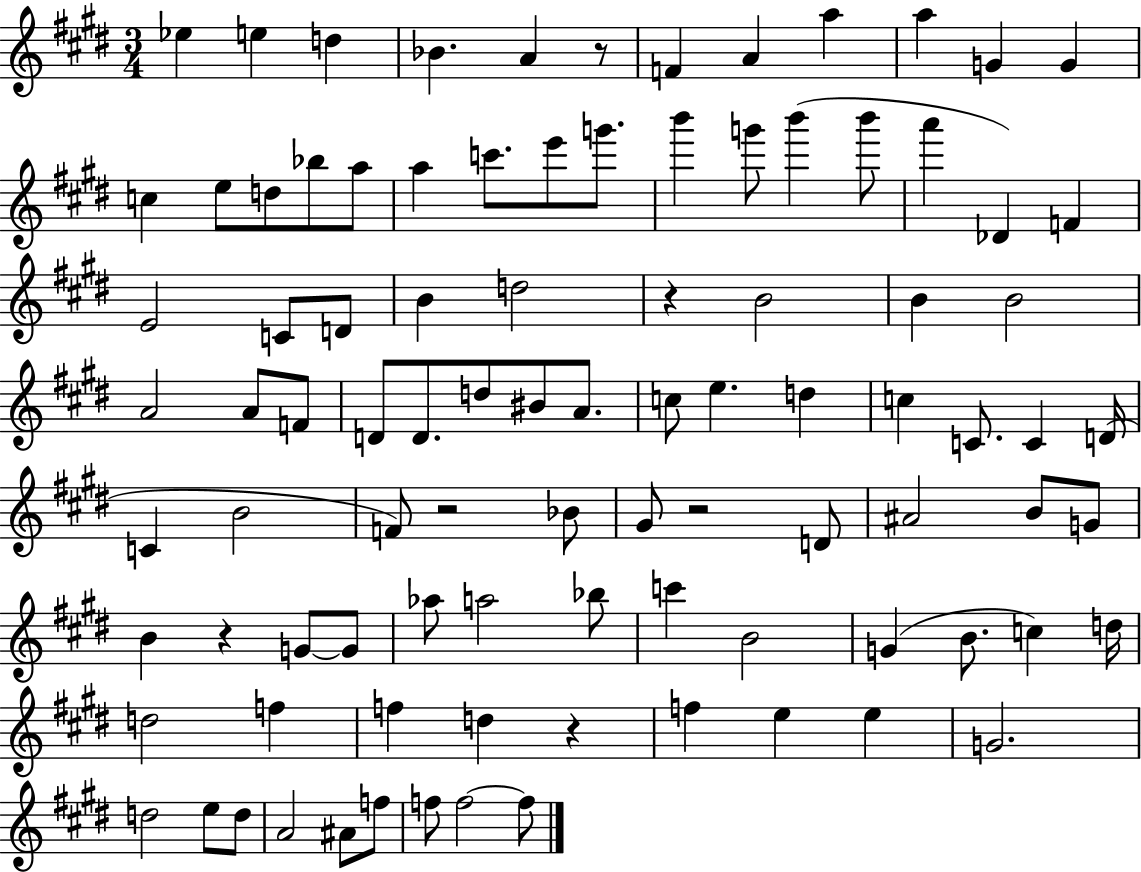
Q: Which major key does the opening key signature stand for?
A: E major